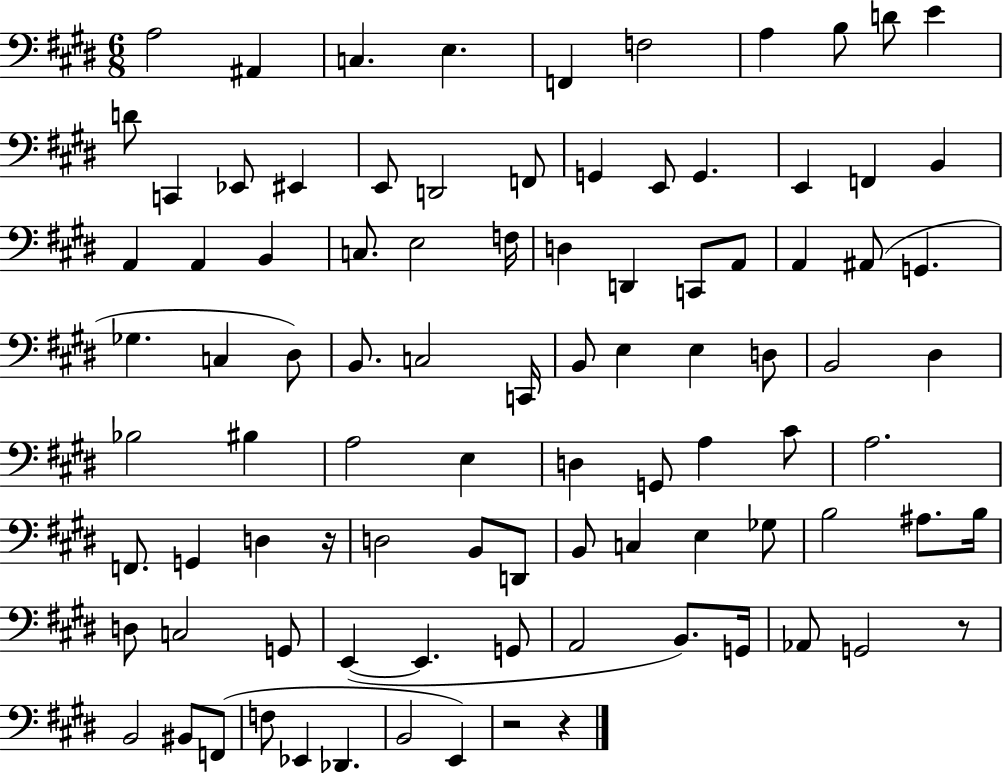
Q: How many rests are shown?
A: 4